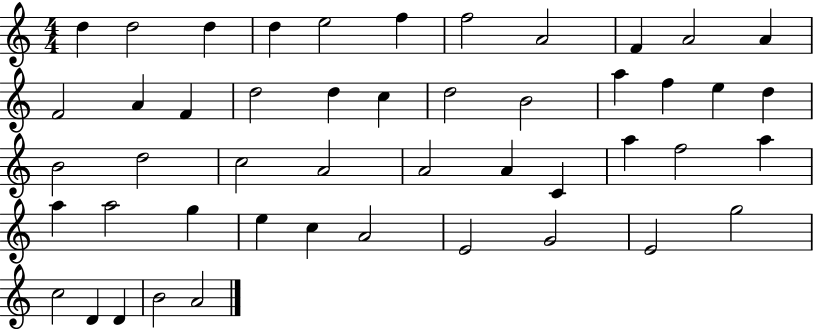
D5/q D5/h D5/q D5/q E5/h F5/q F5/h A4/h F4/q A4/h A4/q F4/h A4/q F4/q D5/h D5/q C5/q D5/h B4/h A5/q F5/q E5/q D5/q B4/h D5/h C5/h A4/h A4/h A4/q C4/q A5/q F5/h A5/q A5/q A5/h G5/q E5/q C5/q A4/h E4/h G4/h E4/h G5/h C5/h D4/q D4/q B4/h A4/h